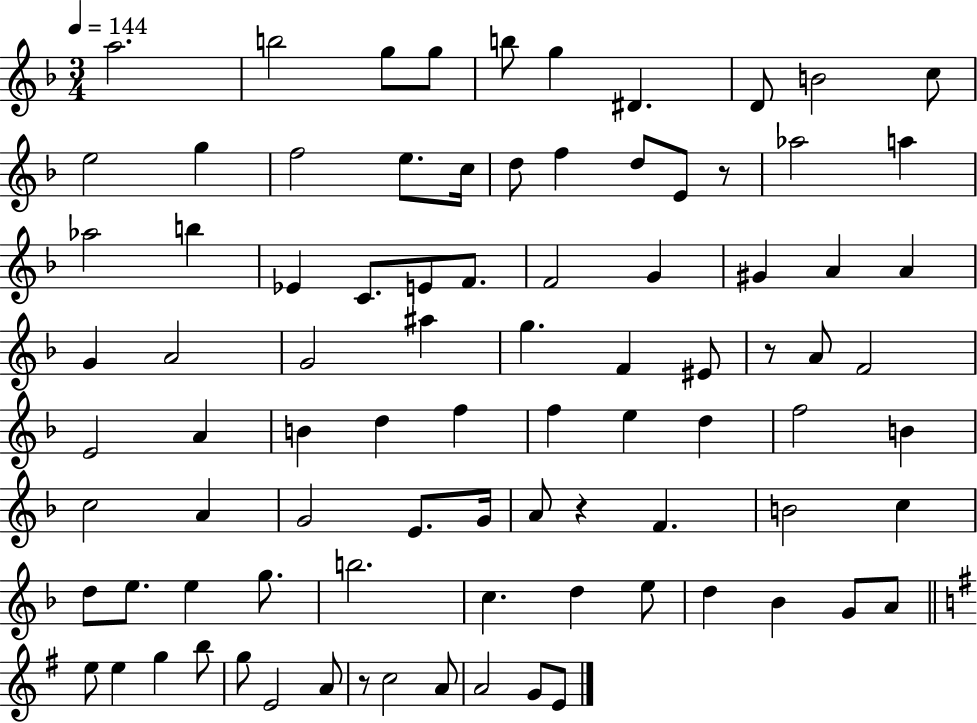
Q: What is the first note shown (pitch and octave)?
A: A5